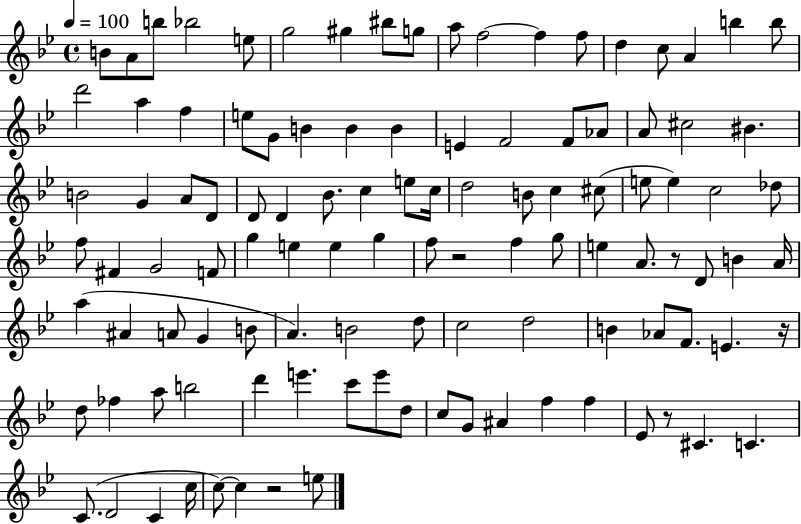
X:1
T:
M:C
L:1/8
Q:1/4=100
K:Bb
=B A =b _b4 =e | g4 ^g2 ^b =g | a f4- f2 f | d2 c A2 =b2 =b |
d'4 a2 f2 | =e G =B2 =B2 =B2 | =E2 F4 F _A | A ^c4 ^B3 |
=B4 G2 A D | D D2 B3/2 c2 =e c/2 | d4 =B c2 (^c | =e =e2) c4 _d |
f ^F2 G4 =F | g2 =e2 =e2 g2 | f z4 f2 g | =e2 A3/2 z D =B2 A/2 |
(a2 ^A2 =A G2 =B | A3) =B4 d | c4 d4 | =B2 _A F3/2 =E3 z/2 |
d _f2 a =b4 | d'2 =e'3 c' =e' d | c G ^A2 f2 f2 | E z ^C3 =C3 |
(C3/2 D4 C2 c/2 | c-) c2 z4 =e |]